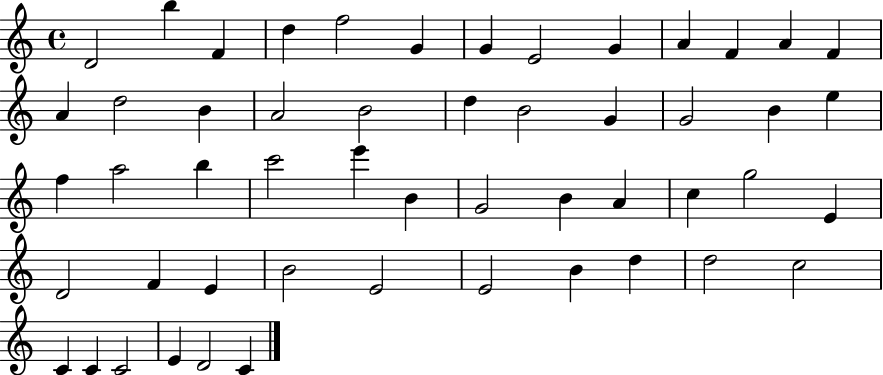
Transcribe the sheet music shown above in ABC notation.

X:1
T:
M:C
L:1/8
K:C
D4 b2 F2 | d2 f4 G2 | G2 E4 G2 | A2 F2 A2 F2 |
A2 d4 B2 | A4 B4 | d2 B4 G2 | G4 B2 e2 |
f2 a4 b2 | c'4 e'2 B2 | G4 B2 A2 | c2 g4 E2 |
D4 F2 E2 | B4 E4 | E4 B2 d2 | d4 c4 |
C2 C2 C4 | E2 D4 C2 |]